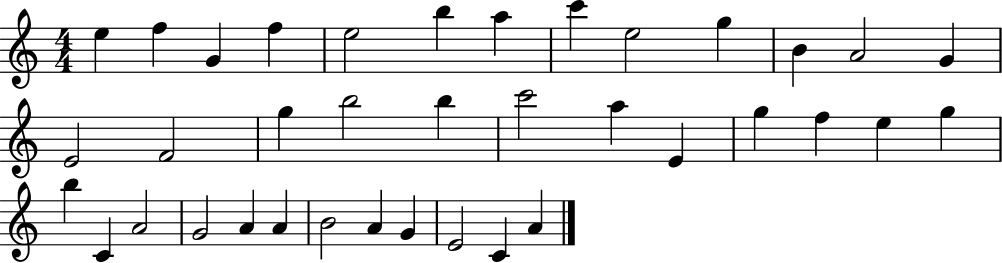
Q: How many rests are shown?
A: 0